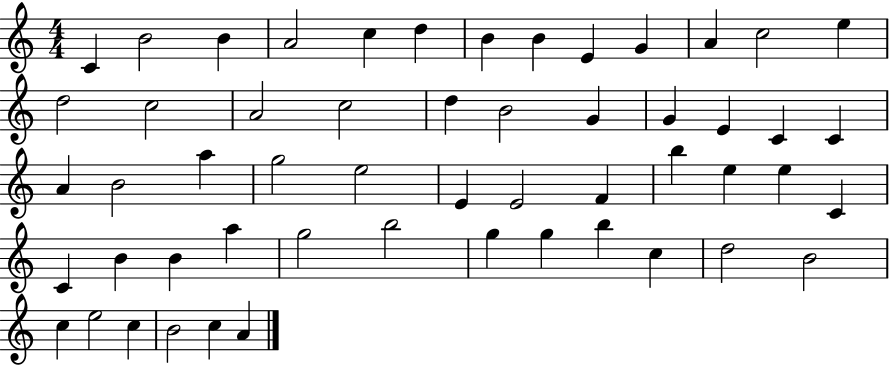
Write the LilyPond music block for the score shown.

{
  \clef treble
  \numericTimeSignature
  \time 4/4
  \key c \major
  c'4 b'2 b'4 | a'2 c''4 d''4 | b'4 b'4 e'4 g'4 | a'4 c''2 e''4 | \break d''2 c''2 | a'2 c''2 | d''4 b'2 g'4 | g'4 e'4 c'4 c'4 | \break a'4 b'2 a''4 | g''2 e''2 | e'4 e'2 f'4 | b''4 e''4 e''4 c'4 | \break c'4 b'4 b'4 a''4 | g''2 b''2 | g''4 g''4 b''4 c''4 | d''2 b'2 | \break c''4 e''2 c''4 | b'2 c''4 a'4 | \bar "|."
}